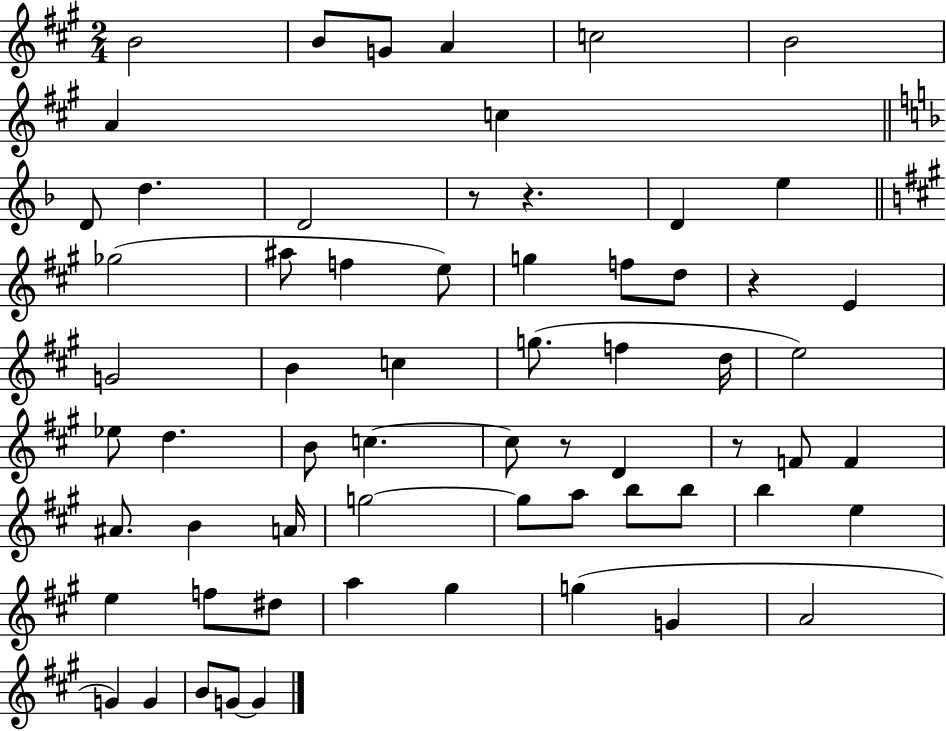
{
  \clef treble
  \numericTimeSignature
  \time 2/4
  \key a \major
  b'2 | b'8 g'8 a'4 | c''2 | b'2 | \break a'4 c''4 | \bar "||" \break \key d \minor d'8 d''4. | d'2 | r8 r4. | d'4 e''4 | \break \bar "||" \break \key a \major ges''2( | ais''8 f''4 e''8) | g''4 f''8 d''8 | r4 e'4 | \break g'2 | b'4 c''4 | g''8.( f''4 d''16 | e''2) | \break ees''8 d''4. | b'8 c''4.~ | c''8 r8 d'4 | r8 f'8 f'4 | \break ais'8. b'4 a'16 | g''2~ | g''8 a''8 b''8 b''8 | b''4 e''4 | \break e''4 f''8 dis''8 | a''4 gis''4 | g''4( g'4 | a'2 | \break g'4) g'4 | b'8 g'8~ g'4 | \bar "|."
}